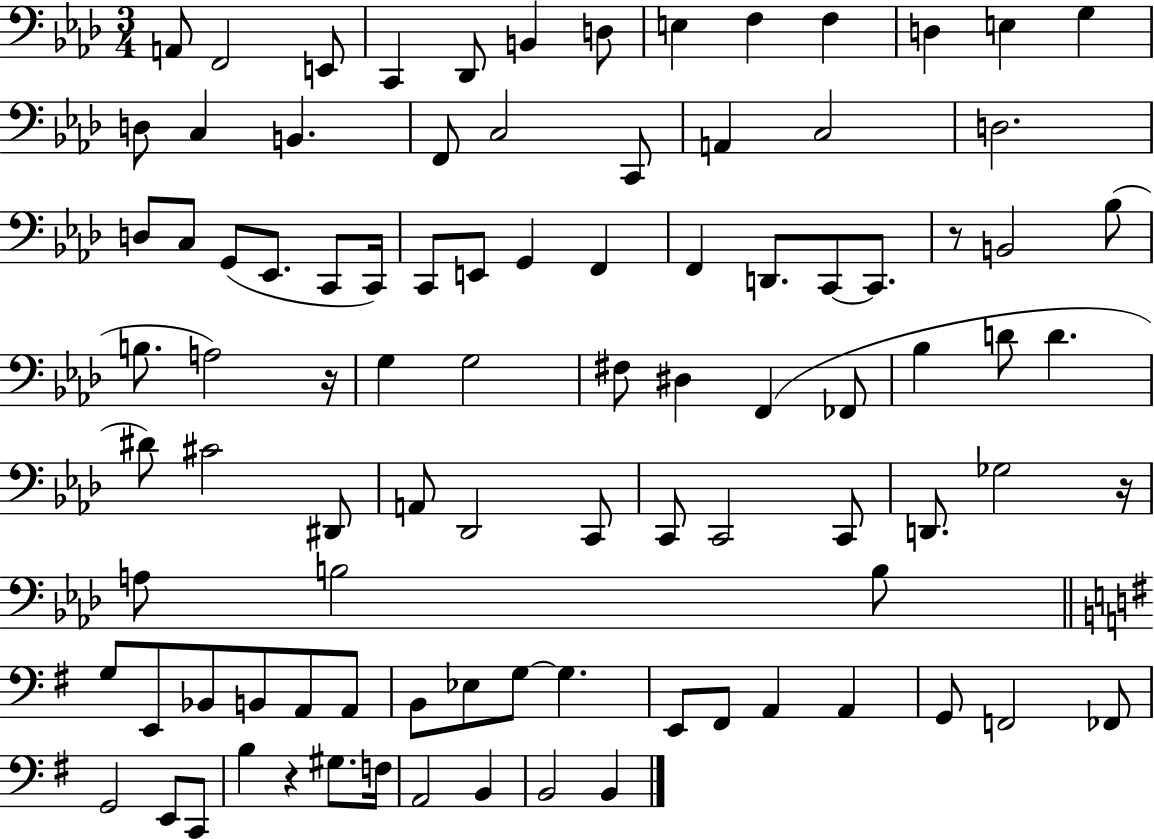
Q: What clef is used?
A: bass